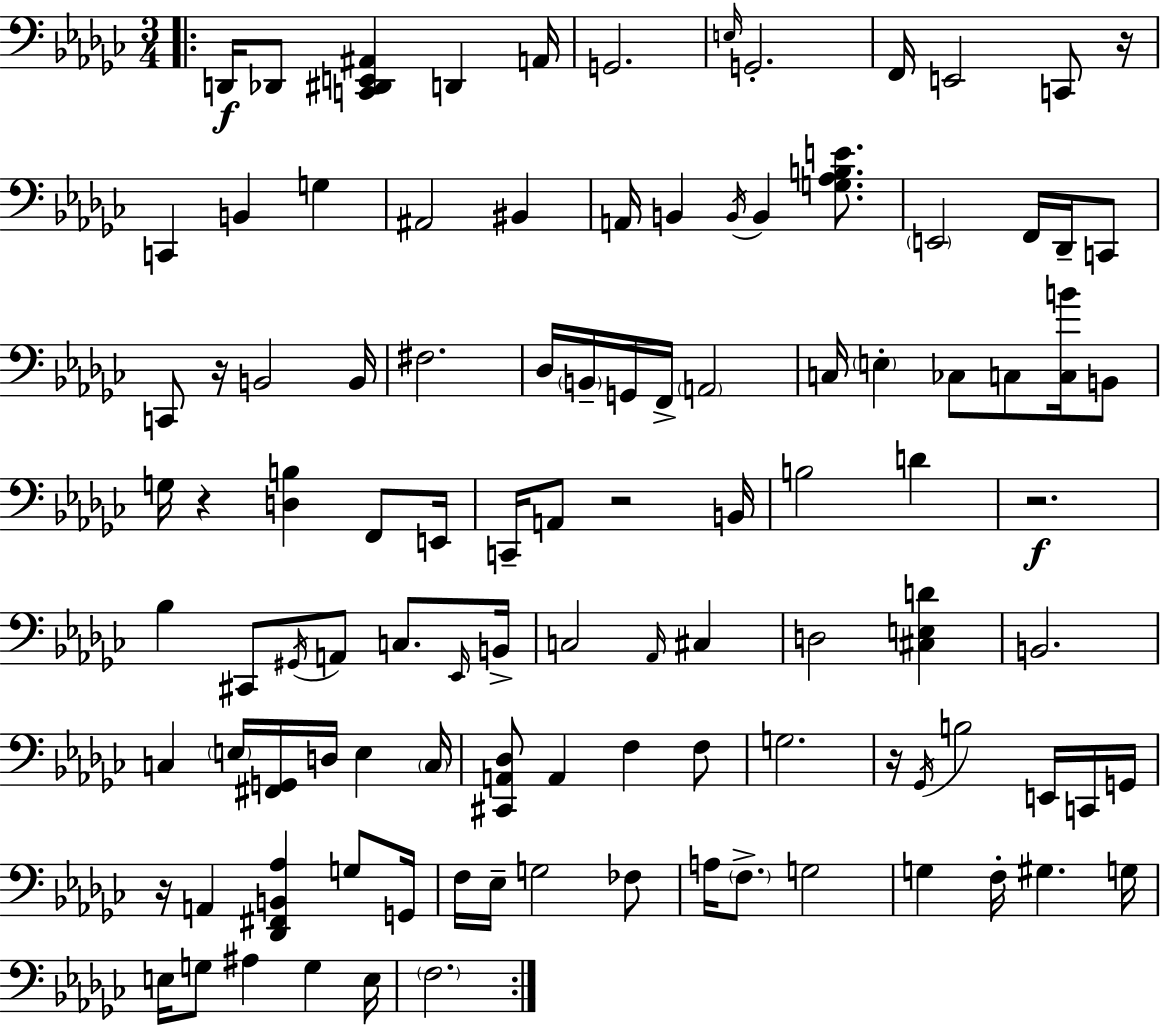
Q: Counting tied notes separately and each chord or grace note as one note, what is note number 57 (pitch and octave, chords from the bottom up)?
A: C3